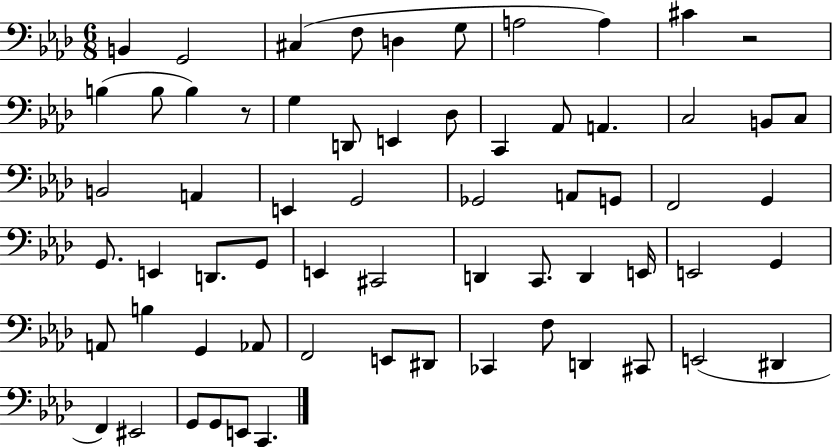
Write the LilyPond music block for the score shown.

{
  \clef bass
  \numericTimeSignature
  \time 6/8
  \key aes \major
  b,4 g,2 | cis4( f8 d4 g8 | a2 a4) | cis'4 r2 | \break b4( b8 b4) r8 | g4 d,8 e,4 des8 | c,4 aes,8 a,4. | c2 b,8 c8 | \break b,2 a,4 | e,4 g,2 | ges,2 a,8 g,8 | f,2 g,4 | \break g,8. e,4 d,8. g,8 | e,4 cis,2 | d,4 c,8. d,4 e,16 | e,2 g,4 | \break a,8 b4 g,4 aes,8 | f,2 e,8 dis,8 | ces,4 f8 d,4 cis,8 | e,2( dis,4 | \break f,4) eis,2 | g,8 g,8 e,8 c,4. | \bar "|."
}